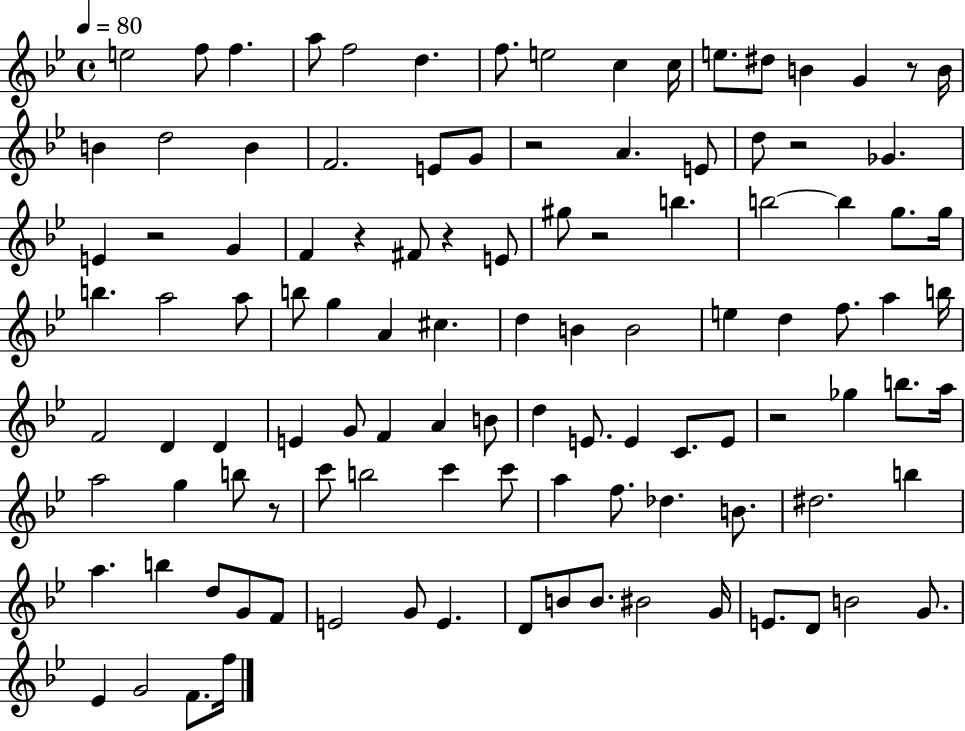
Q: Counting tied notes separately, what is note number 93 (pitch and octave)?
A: G4